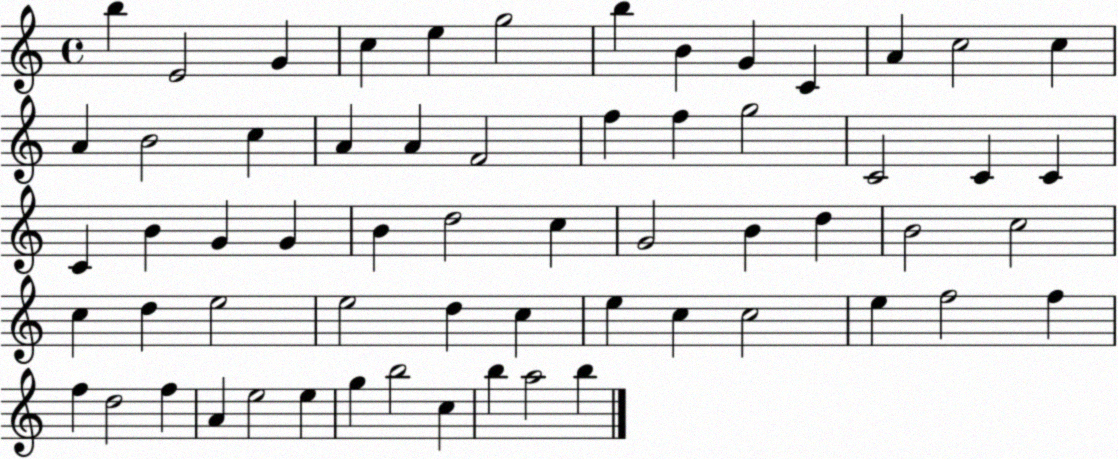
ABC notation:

X:1
T:
M:C
L:1/8
K:C
b2 E4 G2 | c2 e2 g4 | b2 B2 G2 C2 | A2 c4 c2 |
A2 B4 c2 | A2 A2 F4 | f2 f2 g4 | C4 C2 C2 |
C2 B2 G2 G2 | B2 d4 c2 | G4 B2 d2 | B4 c4 |
c2 d2 e4 | e4 d2 c2 | e2 c2 c4 | e2 f4 f2 |
f2 d4 f2 | A2 e4 e2 | g2 b4 c2 | b2 a4 b2 |]